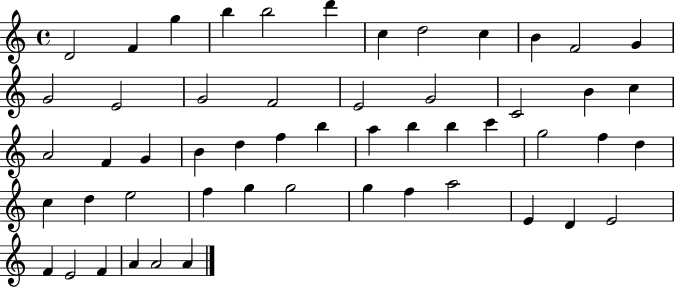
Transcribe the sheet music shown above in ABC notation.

X:1
T:
M:C
L:1/8
K:C
D4 F2 g2 | b2 b4 d'2 | c2 d4 c2 | B2 F4 G2 |
G4 E4 | G4 F4 | E4 G4 | C4 B2 c2 |
A4 F2 G2 | B2 d2 f2 b2 | a2 b2 b2 c'2 | g4 f2 d2 |
c2 d2 e4 | f2 g2 g4 | g2 f2 a4 | E2 D2 E4 |
F2 E4 F2 | A2 A4 A2 |]